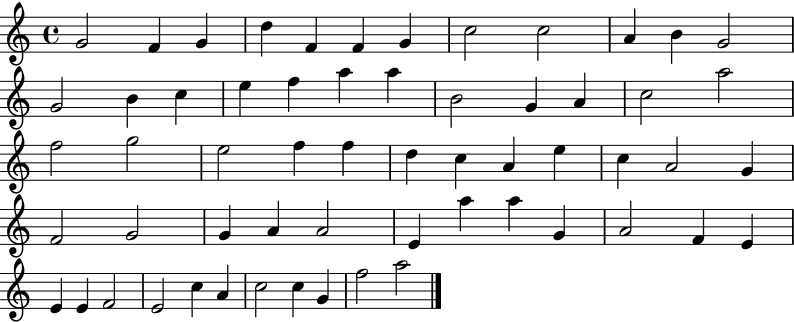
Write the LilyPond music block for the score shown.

{
  \clef treble
  \time 4/4
  \defaultTimeSignature
  \key c \major
  g'2 f'4 g'4 | d''4 f'4 f'4 g'4 | c''2 c''2 | a'4 b'4 g'2 | \break g'2 b'4 c''4 | e''4 f''4 a''4 a''4 | b'2 g'4 a'4 | c''2 a''2 | \break f''2 g''2 | e''2 f''4 f''4 | d''4 c''4 a'4 e''4 | c''4 a'2 g'4 | \break f'2 g'2 | g'4 a'4 a'2 | e'4 a''4 a''4 g'4 | a'2 f'4 e'4 | \break e'4 e'4 f'2 | e'2 c''4 a'4 | c''2 c''4 g'4 | f''2 a''2 | \break \bar "|."
}